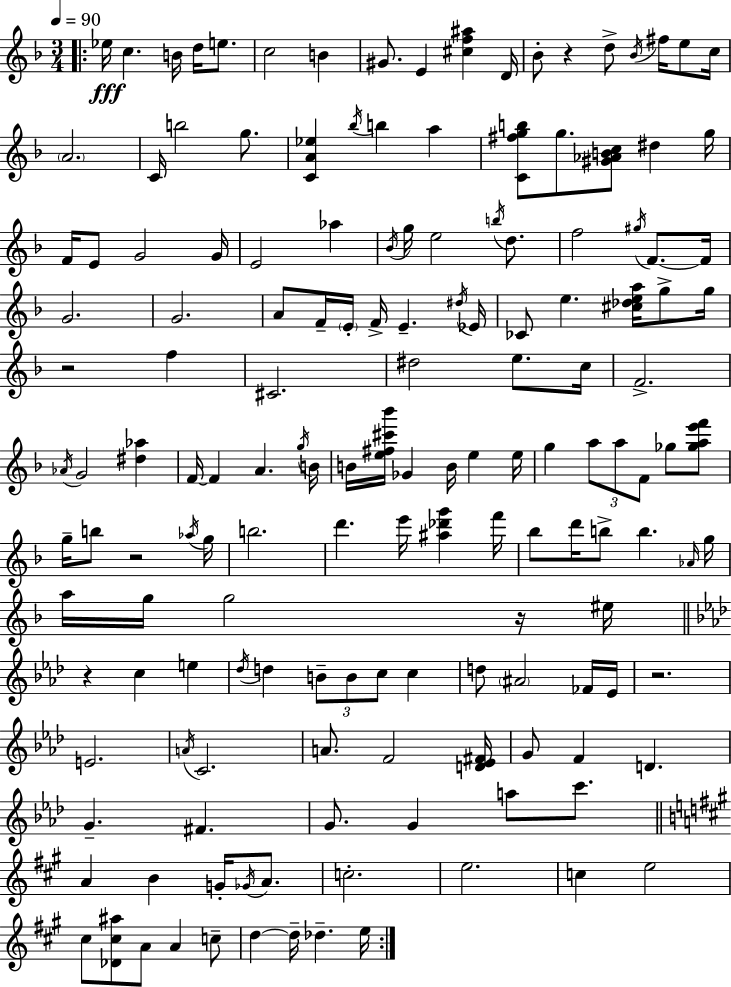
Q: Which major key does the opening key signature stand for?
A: F major